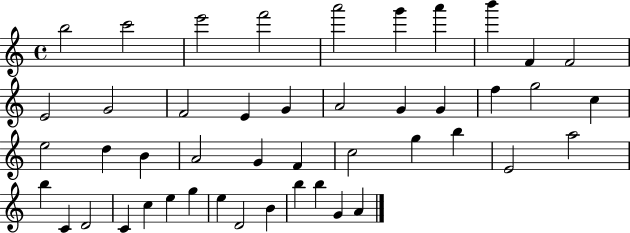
X:1
T:
M:C
L:1/8
K:C
b4 c'4 | e'4 f'4 | a'4 g'2 a'2 | b'2 F2 F4 |
E4 G4 | F4 E2 G2 | A4 G2 G2 | f2 g4 c2 |
e4 d2 B2 | A4 G2 F2 | c4 g2 b2 | E4 a4 |
b2 C2 D4 | C2 c2 e2 g2 | e2 D4 B2 | b2 b2 G2 A2 |]